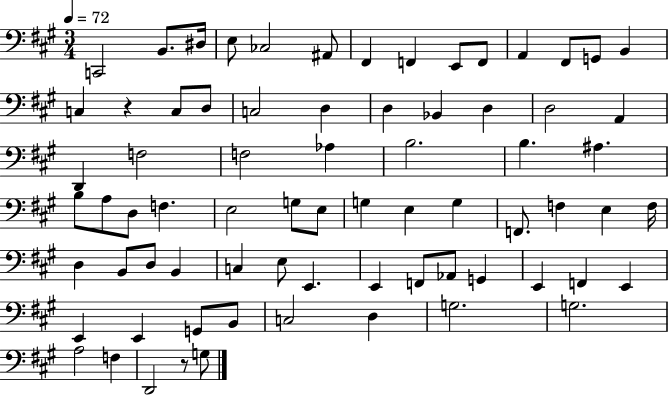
X:1
T:
M:3/4
L:1/8
Q:1/4=72
K:A clef=bass
=C,,4 B,,3/2 ^D,/2 | E, _C,4 ^A,, | F,,2 =F,,2 E,, =F,, | A,,2 F,, =G,, B,,2 |
=C,2 z2 =C, D, | =C,4 D,2 | D,2 _B,,2 D,2 | D,4 A,,2 |
D,,2 =F,4 | =F,4 _A,2 | B,6 | B,3 ^A,3 |
B, A, D, =F,3 | E,4 =G, E, | =G,2 E,2 =G,2 | =F,,3/2 =F,2 E,2 =F,/2 |
D,2 B,, D, B,,2 | =C,2 E, E,,3 | E,,2 =F,, _A,, =G,,2 | E,,2 =F,,2 E,,2 |
E,,2 E,,2 =G,, B,, | =C,4 D,2 | =G,6 | =G,6 |
A,4 =F,2 | D,,4 z =G, |]